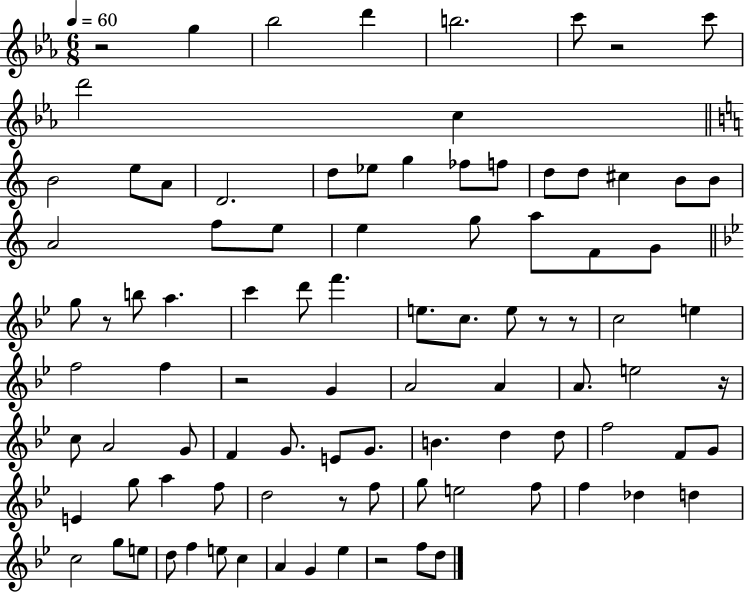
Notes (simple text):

R/h G5/q Bb5/h D6/q B5/h. C6/e R/h C6/e D6/h C5/q B4/h E5/e A4/e D4/h. D5/e Eb5/e G5/q Fb5/e F5/e D5/e D5/e C#5/q B4/e B4/e A4/h F5/e E5/e E5/q G5/e A5/e F4/e G4/e G5/e R/e B5/e A5/q. C6/q D6/e F6/q. E5/e. C5/e. E5/e R/e R/e C5/h E5/q F5/h F5/q R/h G4/q A4/h A4/q A4/e. E5/h R/s C5/e A4/h G4/e F4/q G4/e. E4/e G4/e. B4/q. D5/q D5/e F5/h F4/e G4/e E4/q G5/e A5/q F5/e D5/h R/e F5/e G5/e E5/h F5/e F5/q Db5/q D5/q C5/h G5/e E5/e D5/e F5/q E5/e C5/q A4/q G4/q Eb5/q R/h F5/e D5/e